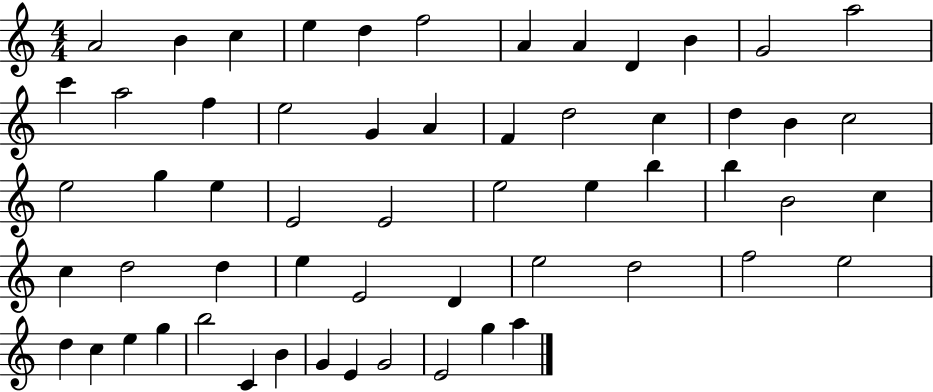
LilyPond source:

{
  \clef treble
  \numericTimeSignature
  \time 4/4
  \key c \major
  a'2 b'4 c''4 | e''4 d''4 f''2 | a'4 a'4 d'4 b'4 | g'2 a''2 | \break c'''4 a''2 f''4 | e''2 g'4 a'4 | f'4 d''2 c''4 | d''4 b'4 c''2 | \break e''2 g''4 e''4 | e'2 e'2 | e''2 e''4 b''4 | b''4 b'2 c''4 | \break c''4 d''2 d''4 | e''4 e'2 d'4 | e''2 d''2 | f''2 e''2 | \break d''4 c''4 e''4 g''4 | b''2 c'4 b'4 | g'4 e'4 g'2 | e'2 g''4 a''4 | \break \bar "|."
}